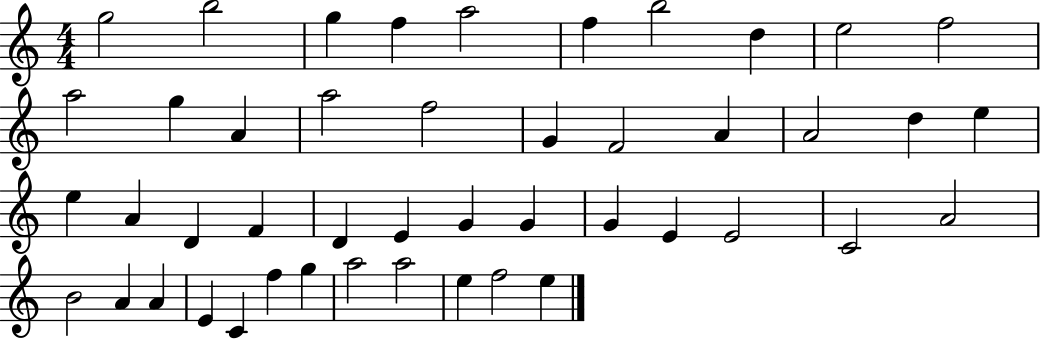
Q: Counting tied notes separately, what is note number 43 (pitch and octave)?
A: A5